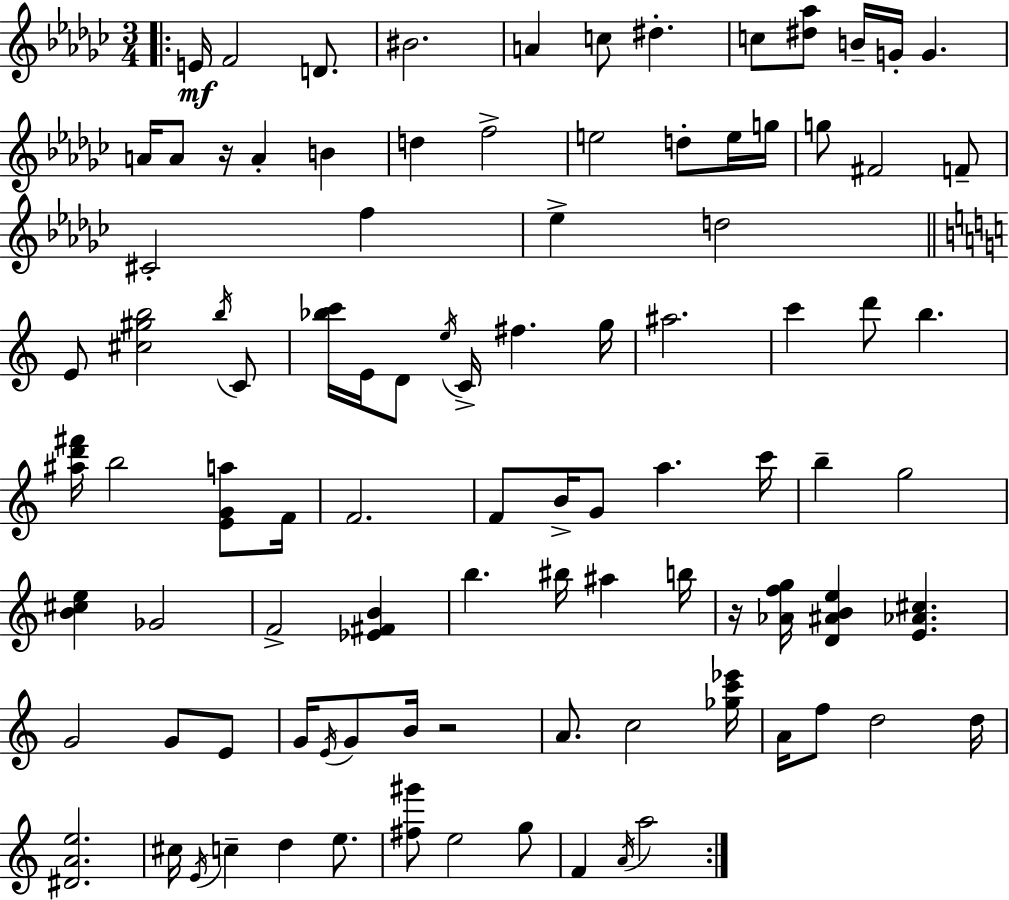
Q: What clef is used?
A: treble